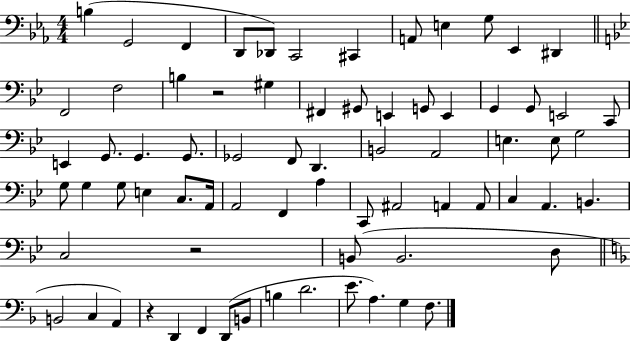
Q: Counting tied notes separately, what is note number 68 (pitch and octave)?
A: A3